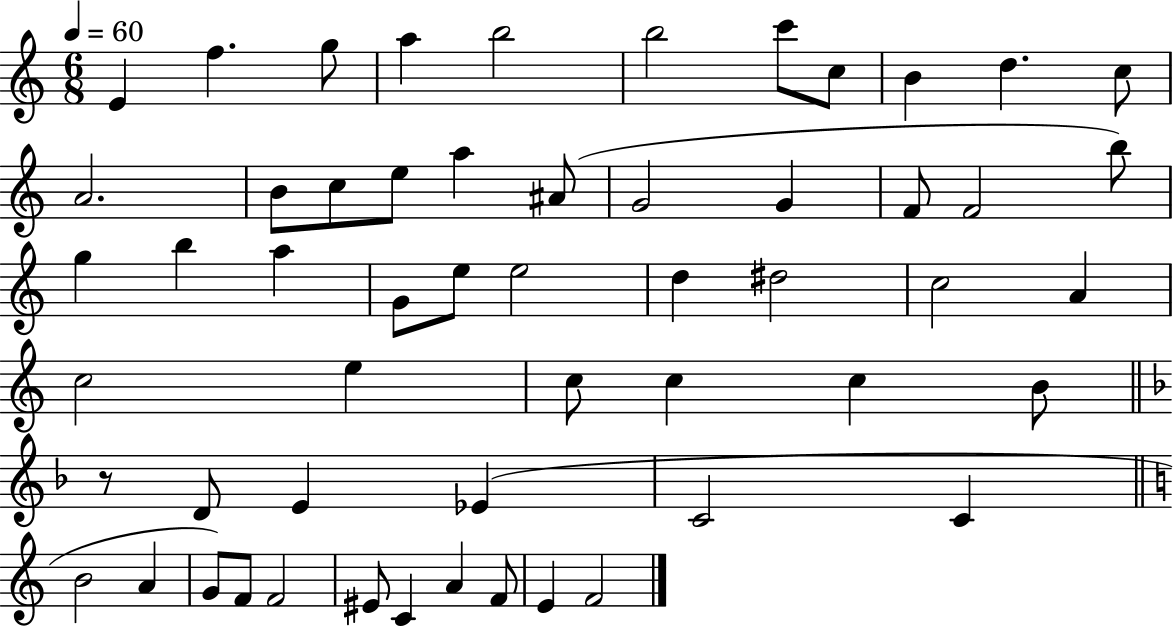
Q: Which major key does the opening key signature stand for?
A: C major